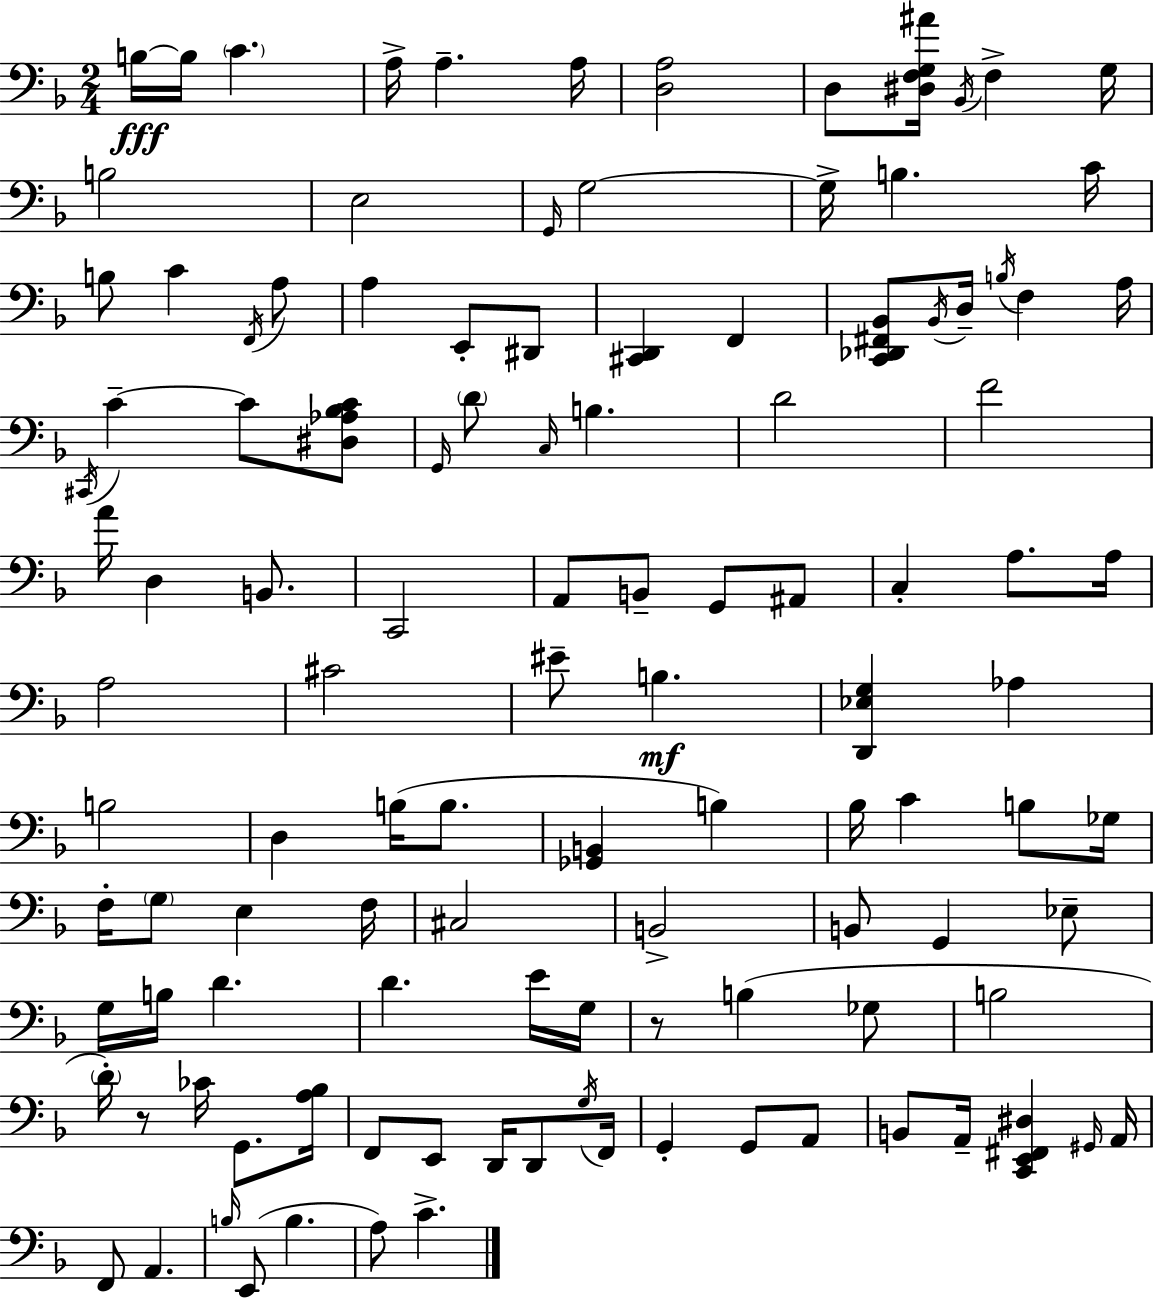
{
  \clef bass
  \numericTimeSignature
  \time 2/4
  \key f \major
  b16~\fff b16 \parenthesize c'4. | a16-> a4.-- a16 | <d a>2 | d8 <dis f g ais'>16 \acciaccatura { bes,16 } f4-> g16 | \break b2 | e2 | \grace { g,16 } g2~ | g16-> b4. c'16 | \break b8 c'4 \acciaccatura { f,16 } a8 | a4 e,8-. dis,8 | <cis, d,>4 f,4 | <c, des, fis, bes,>8 \acciaccatura { bes,16 } d16-- \acciaccatura { b16 } f4 a16 | \break \acciaccatura { cis,16 } c'4--~ c'8 <dis aes bes c'>8 | \grace { g,16 } \parenthesize d'8 \grace { c16 } b4. | d'2 | f'2 | \break a'16 d4 b,8. | c,2 | a,8 b,8-- g,8 ais,8 | c4-. a8. a16 | \break a2 | cis'2 | eis'8-- b4.\mf | <d, ees g>4 aes4 | \break b2 | d4 b16( b8. | <ges, b,>4 b4) | bes16 c'4 b8 ges16 | \break f16-. \parenthesize g8 e4 f16 | cis2 | b,2-> | b,8 g,4 ees8-- | \break g16 b16 d'4. | d'4. e'16 g16 | r8 b4( ges8 | b2 | \break \parenthesize d'16-.) r8 ces'16 g,8. <a bes>16 | f,8 e,8 d,16 d,8 \acciaccatura { g16 } f,16 | g,4-. g,8 a,8 | b,8 a,16-- <c, e, fis, dis>4 \grace { gis,16 } a,16 | \break f,8 a,4. | \grace { b16 } e,8( b4. | a8) c'4.-> | \bar "|."
}